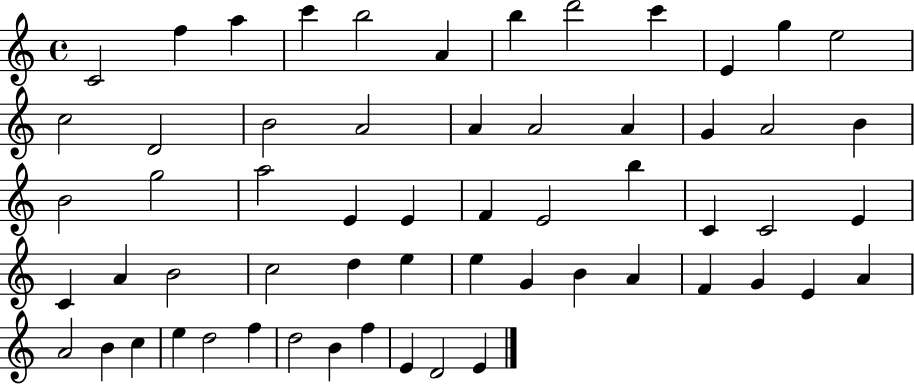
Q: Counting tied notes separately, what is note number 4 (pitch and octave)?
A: C6